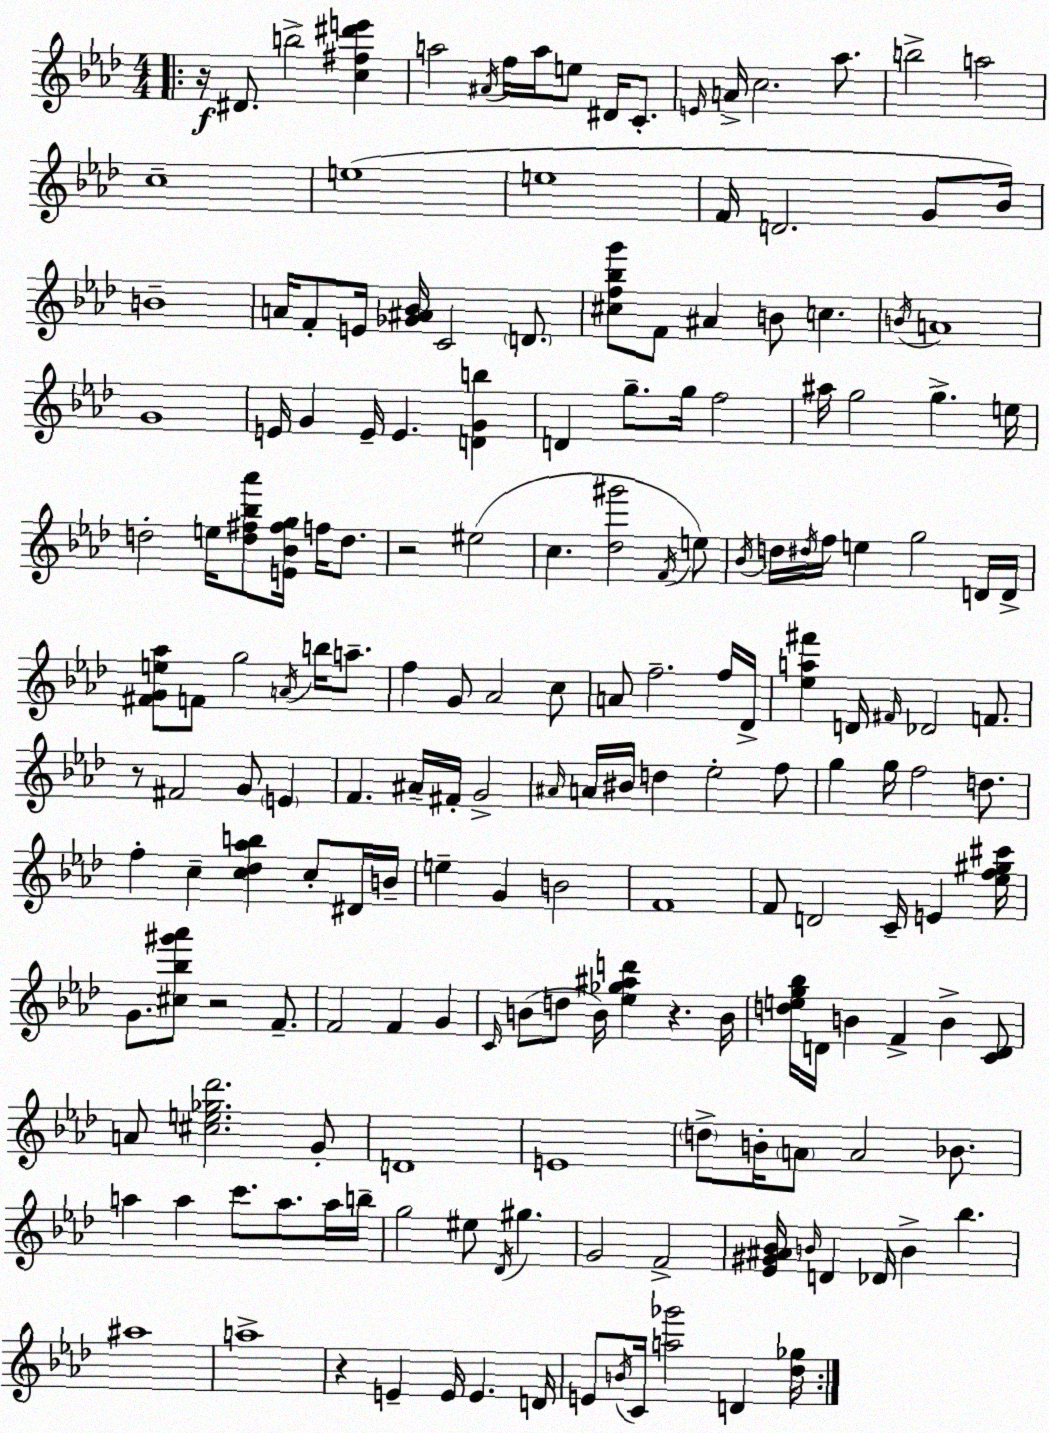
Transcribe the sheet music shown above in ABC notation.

X:1
T:
M:4/4
L:1/8
K:Fm
|: !f!z/2 ^D3/2 !accent!=b4 [c^f^d'=e']2 | =a4 {/^A/2} f/2 =a/2 =e ^D/2 .C3/2 | {=E/2} !accent!=A/2 c6 _a3/2 | !accent!=b4 =a4 |
!tenuto!c8 | (=e8 | =e8 | F/2 =D6 G B/2) |
!tenuto!=B8 | =A/2 .F =E/2 [_G^AB]/2 C4 =D3/2 | [^cfbg'] F ^A2 =B =c3 | {/=B/2} =A8 |
G8 | =E/2 G2 !tenuto!=E/2 =E3 [=DG=b]2 | =D2 !tenuto!g3/2 g/2 f4 | ^a/2 g4 !accent!g3 =e/2 |
.=d4 =e/2 [=d^fba'] [=EB^fg]/2 =f/2 =d3/2 | z4 (^e4 | c3 [d^g']4 {/F/2} =e) | {/B/2} =d/2 {/^d/2} f/2 =e2 g4 =D/2 !accent!=D/2 |
[^FG=ea] =F g4 {/=A/2} =b/2 !tenuto!=a3/2 | f2 G A4 c | =A !tenuto!f6 f/2 !accent!D/2 | [e=a^f']2 =D/2 {^F/2} _D4 =F3/2 |
z ^F4 G =E2 | F3 !tenuto!^A/2 .^F/2 !accent!G4 | {^A/2} =A/2 ^B/2 =d2 .e4 f | g2 g/2 f4 =d3/2 |
.f2 !tenuto!c2 [cda=b]2 .c ^D/2 !tenuto!=B/2 | !tenuto!=e2 G2 =B4 | F8 | F =D4 !tenuto!C/2 =E2 [_ef^g^c']/2 |
G3/2 [^cb^g'a'] z4 !tenuto!F3/2 | F4 F2 G2 | {C/2} (=B =d =B/2) [e_g^a=d']2 z3 =B/2 | [=d=egb]/2 =D/2 =B2 !accent!F2 !accent!=B2 [C=D] |
=A [^c=e_gd']6 .=G | =D8 | =E8 | !accent!=d .=B/2 =A =A4 _B3/2 |
=a2 =a2 c'3/2 =a3/2 =a/2 !tenuto!=b/2 | g4 ^e {/D/2} ^g3 | G4 !accent!F4 | [E^G^AB]/2 {=B/2} =D2 _D/2 !accent!=B2 _b3 |
^a8 | !accent!=a8 | z2 !tenuto!=E2 =E/2 =E3 =D/2 | =E {/=B/2} C/2 [=a_g']4 =D2 [_d_g]/2 :|